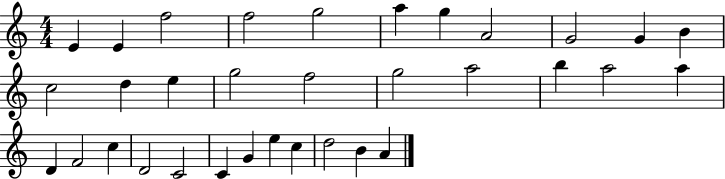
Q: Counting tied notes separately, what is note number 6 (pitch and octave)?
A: A5